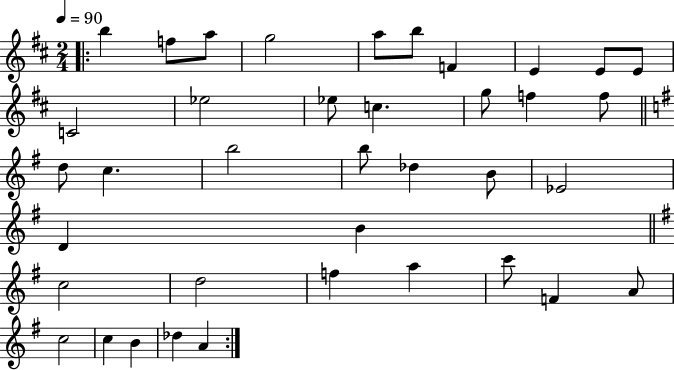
{
  \clef treble
  \numericTimeSignature
  \time 2/4
  \key d \major
  \tempo 4 = 90
  \repeat volta 2 { \bar ".|:" b''4 f''8 a''8 | g''2 | a''8 b''8 f'4 | e'4 e'8 e'8 | \break c'2 | ees''2 | ees''8 c''4. | g''8 f''4 f''8 | \break \bar "||" \break \key e \minor d''8 c''4. | b''2 | b''8 des''4 b'8 | ees'2 | \break d'4 b'4 | \bar "||" \break \key g \major c''2 | d''2 | f''4 a''4 | c'''8 f'4 a'8 | \break c''2 | c''4 b'4 | des''4 a'4 | }
}